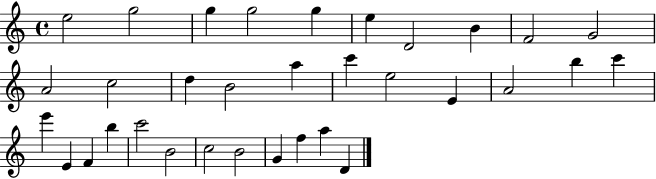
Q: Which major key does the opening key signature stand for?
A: C major